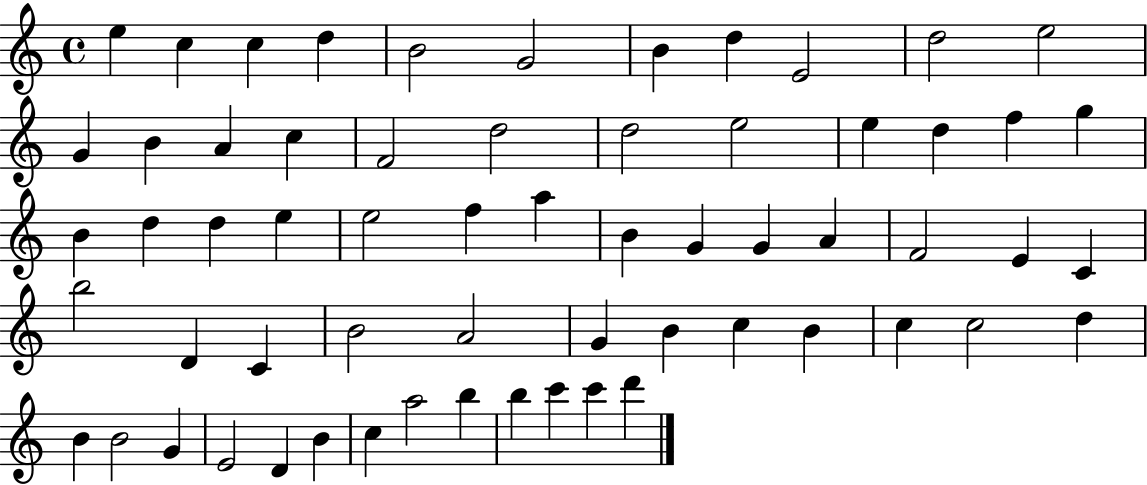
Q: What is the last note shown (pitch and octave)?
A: D6